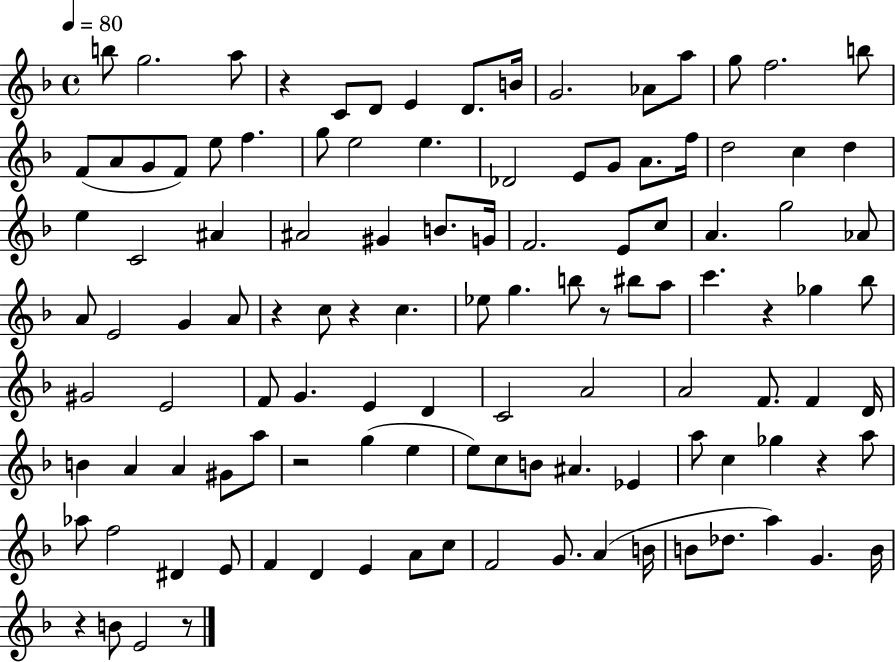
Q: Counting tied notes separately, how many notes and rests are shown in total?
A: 115